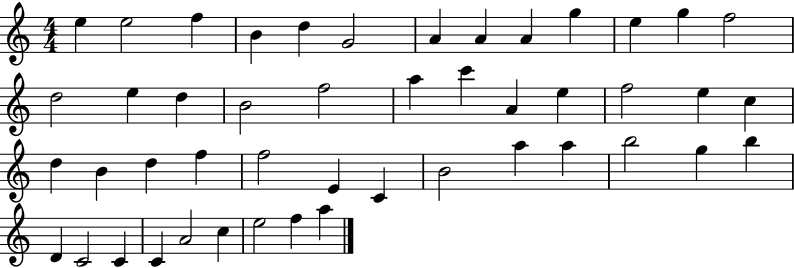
X:1
T:
M:4/4
L:1/8
K:C
e2 e4 f2 | B2 d2 G4 | A2 A2 A2 g2 | e2 g2 f4 |
d4 e2 d2 | B4 f4 | a2 c'2 A2 e2 | f4 e2 c2 |
d2 B2 d2 f2 | f4 E2 C2 | B4 a2 a2 | b4 g2 b2 |
D2 C4 C2 | C2 A4 c2 | e4 f2 a2 |]